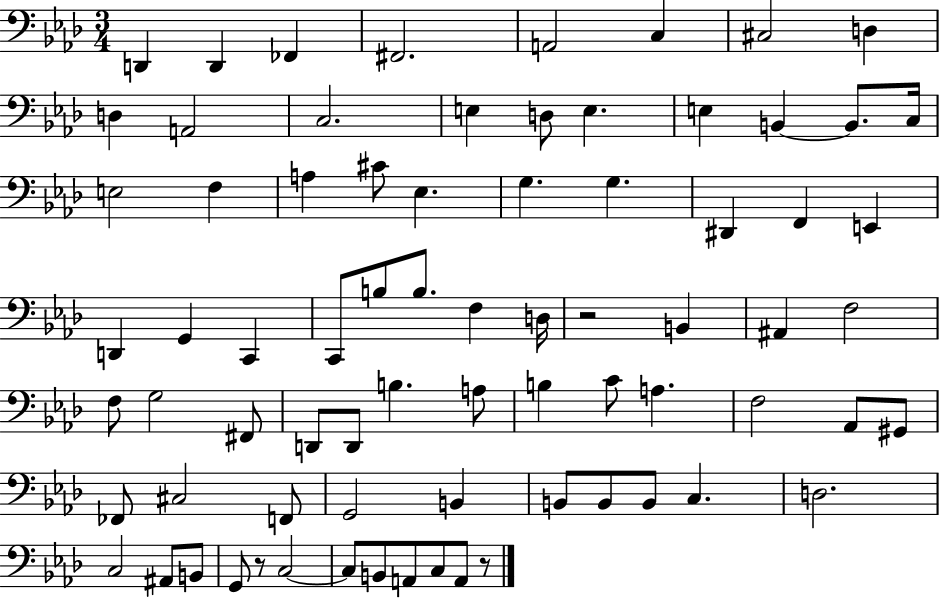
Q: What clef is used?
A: bass